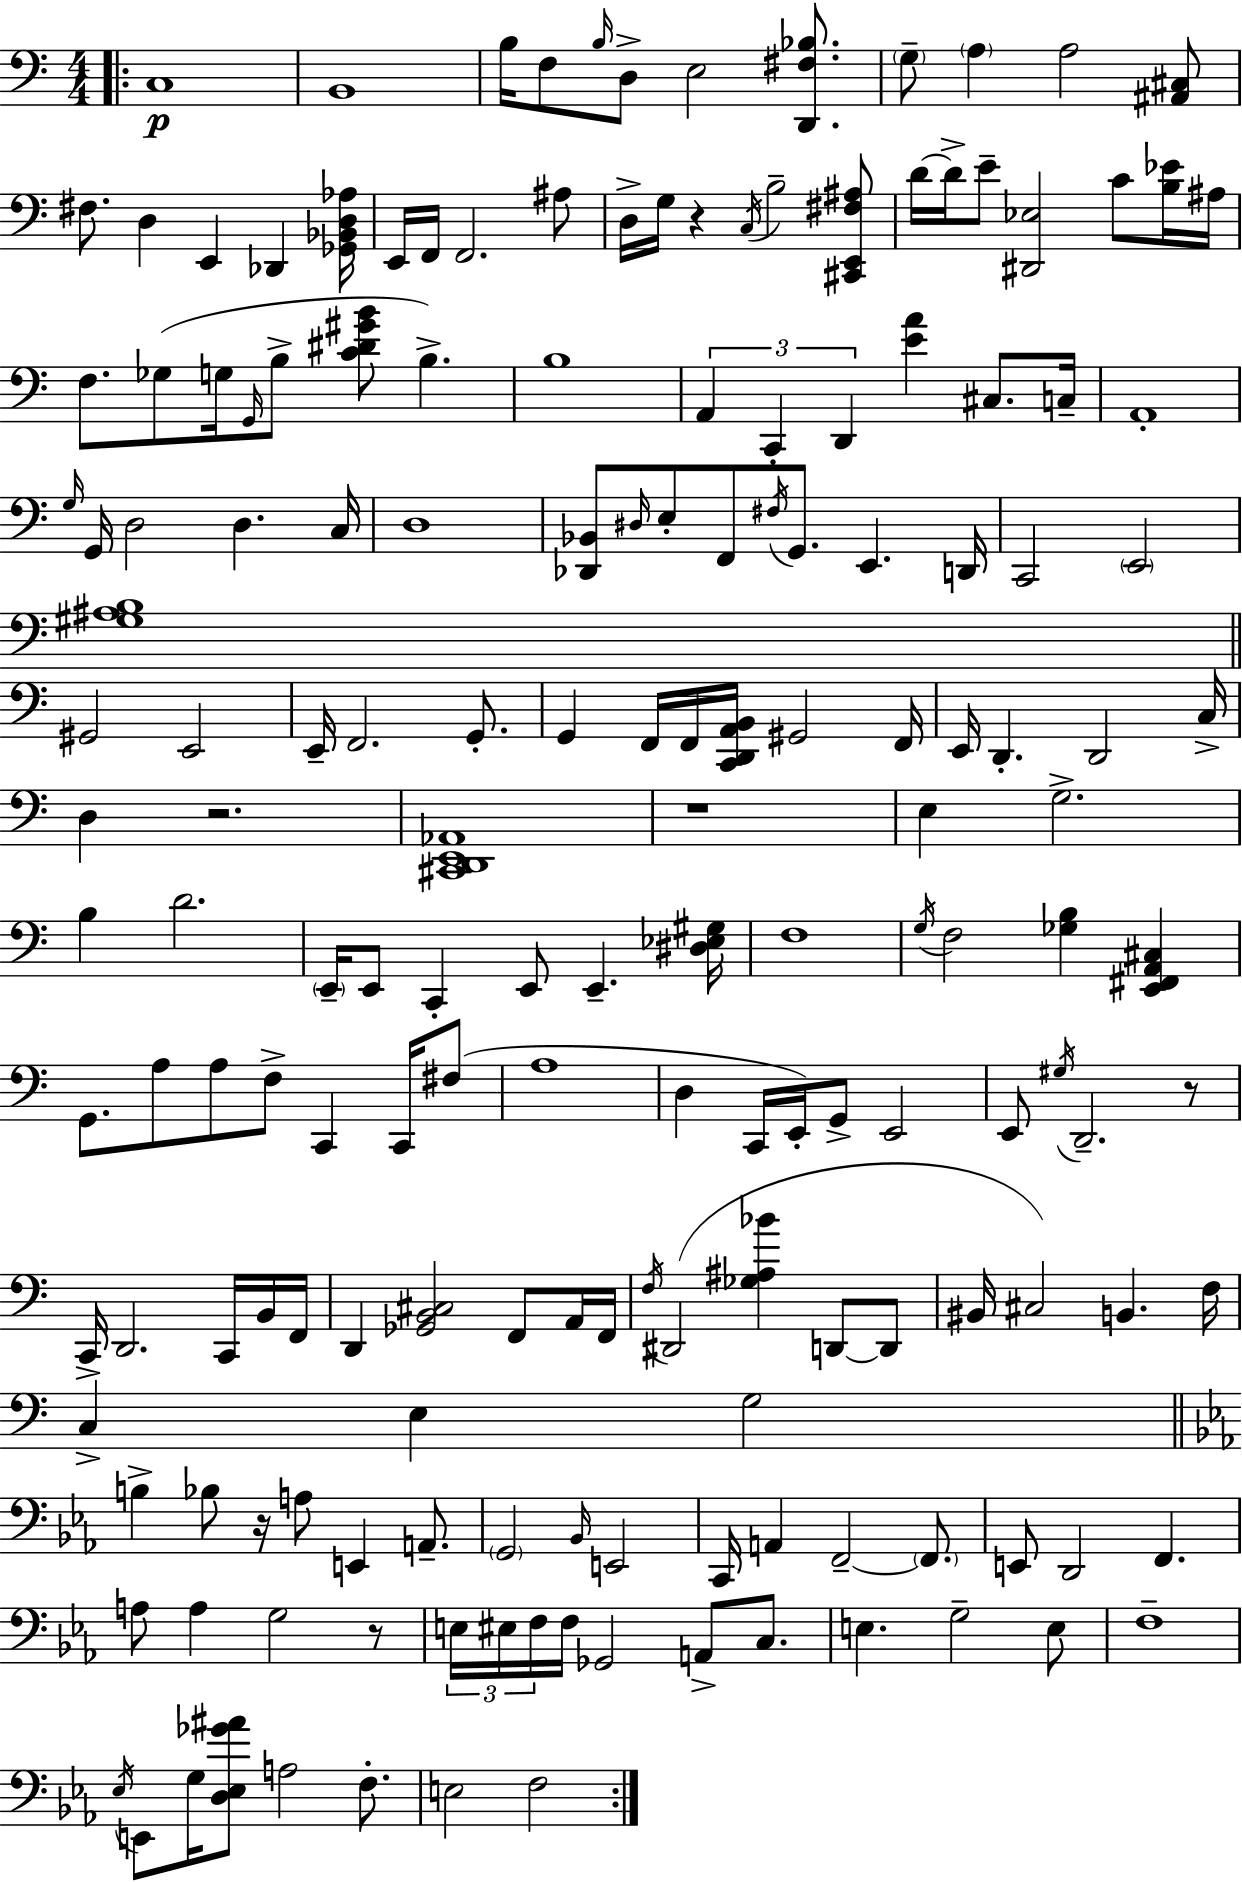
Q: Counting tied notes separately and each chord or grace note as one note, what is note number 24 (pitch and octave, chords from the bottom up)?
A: C3